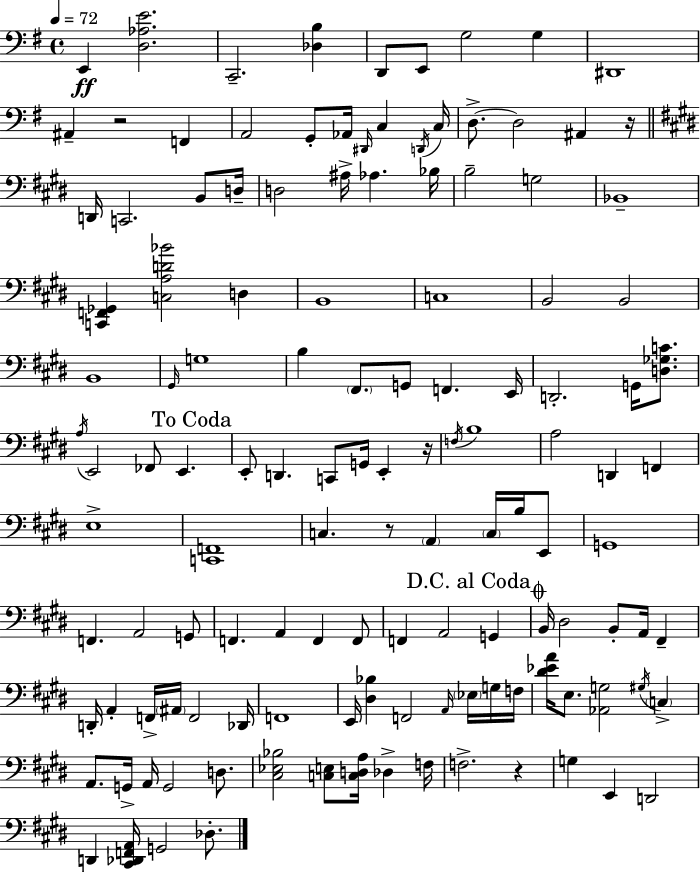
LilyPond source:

{
  \clef bass
  \time 4/4
  \defaultTimeSignature
  \key g \major
  \tempo 4 = 72
  e,4\ff <d aes e'>2. | c,2.-- <des b>4 | d,8 e,8 g2 g4 | dis,1 | \break ais,4-- r2 f,4 | a,2 g,8-. aes,16 \grace { dis,16 } c4 \acciaccatura { d,16 } c16 | d8.->~ d2 ais,4 r16 | \bar "||" \break \key e \major d,16 c,2. b,8 d16-- | d2 ais16-> aes4. bes16 | b2-- g2 | bes,1-- | \break <c, f, ges,>4 <c a d' bes'>2 d4 | b,1 | c1 | b,2 b,2 | \break b,1 | \grace { gis,16 } g1 | b4 \parenthesize fis,8. g,8 f,4. e,16 | d,2.-. g,16 <d ges c'>8. | \break \acciaccatura { a16 } e,2 fes,8 e,4. | \once \override Score.RehearsalMark.break-visibility = #begin-of-line-invisible \once \override Score.RehearsalMark.self-alignment-X = #RIGHT \mark "To Coda" e,8-. d,4. c,8 g,16 e,4-. r16 | \acciaccatura { f16 } b1 | a2 d,4 f,4 | \break e1-> | <c, f,>1 | c4. r8 \parenthesize a,4 \parenthesize c16 b16 e,8 | g,1 | \break f,4. a,2 g,8 | f,4. a,4 f,4 f,8 | f,4 a,2 g,4 | \once \override Score.RehearsalMark.break-visibility = #begin-of-line-invisible \once \override Score.RehearsalMark.self-alignment-X = #RIGHT \mark "D.C. al Coda" <>^\markup { \musicglyph "scripts.coda" } b,16 dis2 b,8-. a,16 fis,4-- | \break d,16-. a,4-. f,16-> \parenthesize ais,16 f,2 des,16 | f,1 | e,16 <dis bes>4 f,2 \grace { a,16 } \parenthesize ees16 g16 f16 | <dis' ees' a'>16 e8. <aes, g>2 \acciaccatura { gis16 } \parenthesize c4-> | \break a,8. g,16-> a,16 g,2 d8. | <cis ees bes>2 <c e>8 <c d a>16 des4-> f16 | f2.-> r4 | g4 e,4 d,2 | \break d,4 <cis, des, f, a,>16 g,2 des8.-. | \bar "|."
}